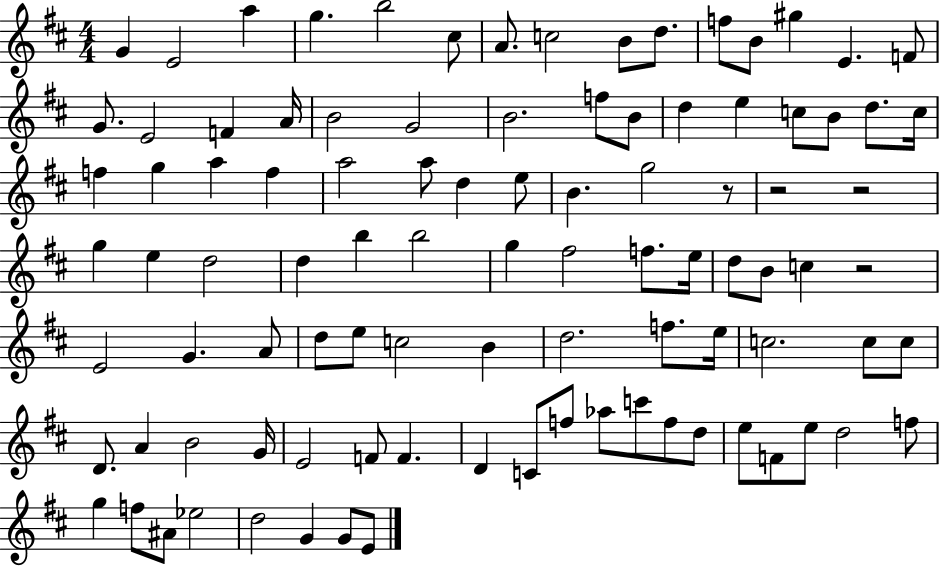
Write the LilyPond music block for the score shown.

{
  \clef treble
  \numericTimeSignature
  \time 4/4
  \key d \major
  g'4 e'2 a''4 | g''4. b''2 cis''8 | a'8. c''2 b'8 d''8. | f''8 b'8 gis''4 e'4. f'8 | \break g'8. e'2 f'4 a'16 | b'2 g'2 | b'2. f''8 b'8 | d''4 e''4 c''8 b'8 d''8. c''16 | \break f''4 g''4 a''4 f''4 | a''2 a''8 d''4 e''8 | b'4. g''2 r8 | r2 r2 | \break g''4 e''4 d''2 | d''4 b''4 b''2 | g''4 fis''2 f''8. e''16 | d''8 b'8 c''4 r2 | \break e'2 g'4. a'8 | d''8 e''8 c''2 b'4 | d''2. f''8. e''16 | c''2. c''8 c''8 | \break d'8. a'4 b'2 g'16 | e'2 f'8 f'4. | d'4 c'8 f''8 aes''8 c'''8 f''8 d''8 | e''8 f'8 e''8 d''2 f''8 | \break g''4 f''8 ais'8 ees''2 | d''2 g'4 g'8 e'8 | \bar "|."
}